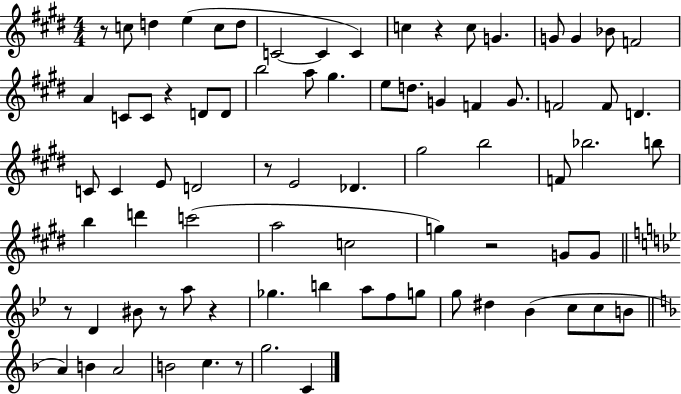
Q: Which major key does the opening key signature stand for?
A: E major